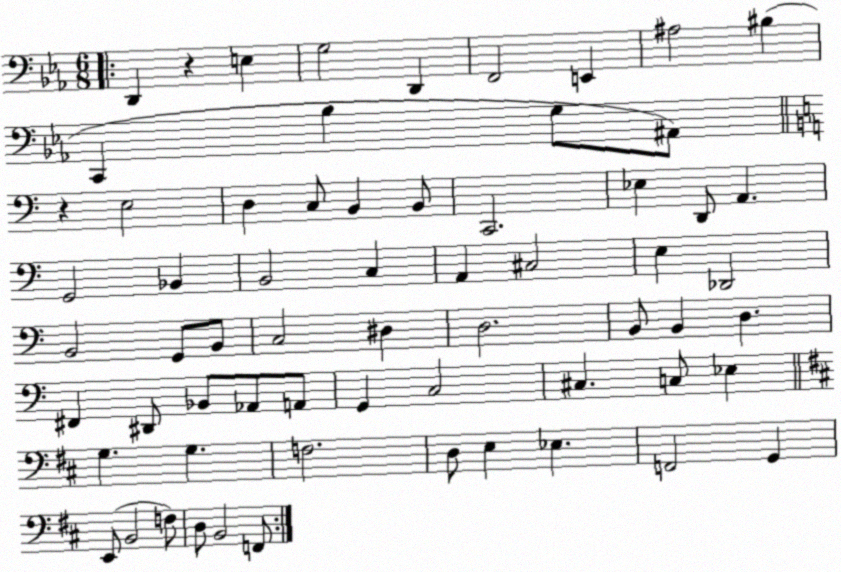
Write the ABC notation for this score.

X:1
T:
M:6/8
L:1/8
K:Eb clef=bass
|: D,,2 z2 =E,2 | G,4 D,,2 | F,,4 =E,,2 | ^A,4 (^B,2 |
C,,2 B,2 G, ^A,,) ||
K:C clef=bass
z2 E,4 | D,2 C, B,,2 B,, | C,,6 | _E,2 D,, A,,3 |
G,,4 _B,,2 | B,,4 C,2 | A,,2 ^C,4 | E,2 _D,,4 |
B,,4 G,, B,, | C,4 ^D,2 | D,6 | B,, B,,2 D,3 |
^F,,2 ^D,, _B,, _A,, =A,, | G,,2 C,4 | ^C,3 =C, _E,2 ||
K:D clef=bass
G,3 G,3 | =F,6 | D, E,2 _E,3 | =F,,4 G,,2 |
(E,, B,,4 =F,) | D, B,,4 =F,, :|